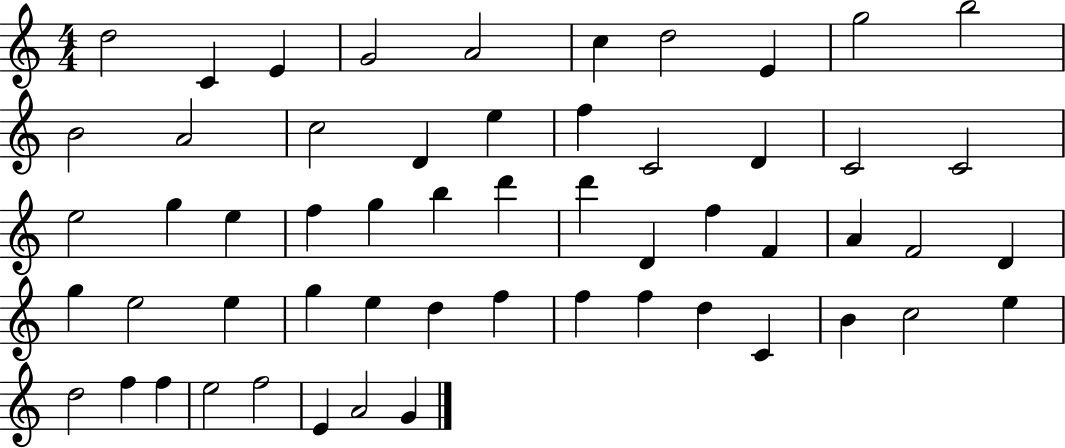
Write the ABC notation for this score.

X:1
T:
M:4/4
L:1/8
K:C
d4 C2 E2 | G4 A4 | c2 d4 E2 | g4 b4 |
B4 A4 | c4 D2 e2 | f2 C4 D2 | C4 C4 |
e4 g2 e2 | f2 g2 b2 d'2 | d'2 D2 f2 F2 | A2 F4 D2 |
g2 e4 e2 | g2 e2 d2 f2 | f2 f2 d2 C2 | B2 c4 e2 |
d4 f2 f2 | e4 f4 | E2 A4 G2 |]